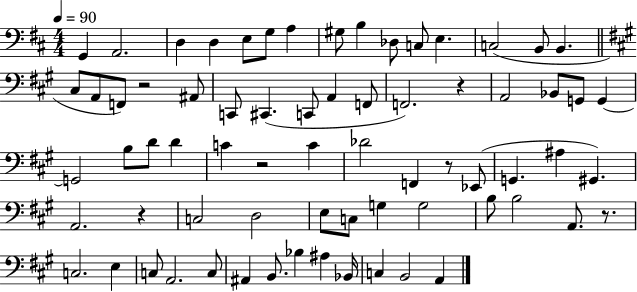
G2/q A2/h. D3/q D3/q E3/e G3/e A3/q G#3/e B3/q Db3/e C3/e E3/q. C3/h B2/e B2/q. C#3/e A2/e F2/e R/h A#2/e C2/e C#2/q. C2/e A2/q F2/e F2/h. R/q A2/h Bb2/e G2/e G2/q G2/h B3/e D4/e D4/q C4/q R/h C4/q Db4/h F2/q R/e Eb2/e G2/q. A#3/q G#2/q. A2/h. R/q C3/h D3/h E3/e C3/e G3/q G3/h B3/e B3/h A2/e. R/e. C3/h. E3/q C3/e A2/h. C3/e A#2/q B2/e. Bb3/q A#3/q Bb2/s C3/q B2/h A2/q